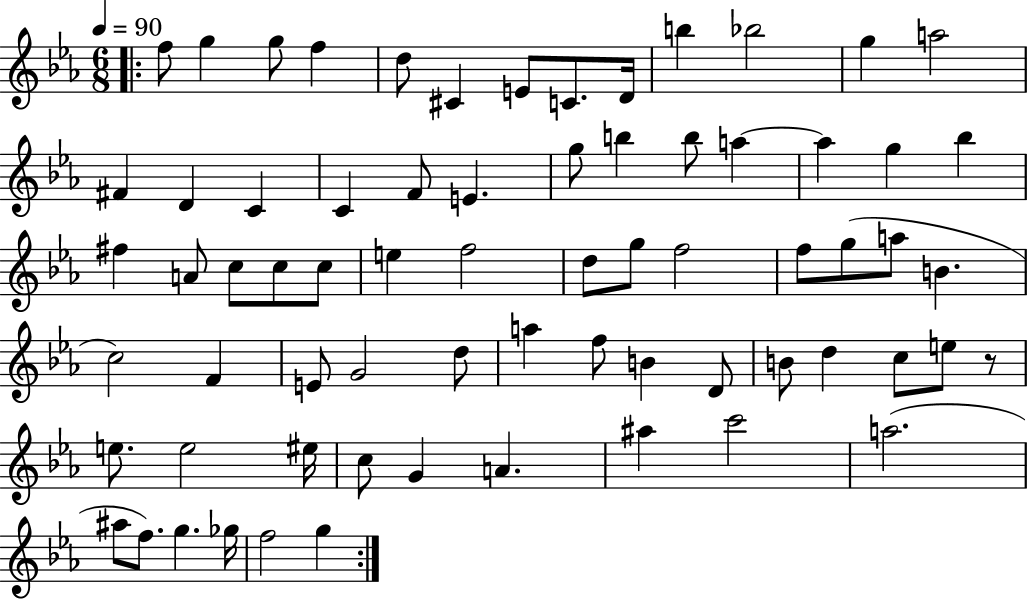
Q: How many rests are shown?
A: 1